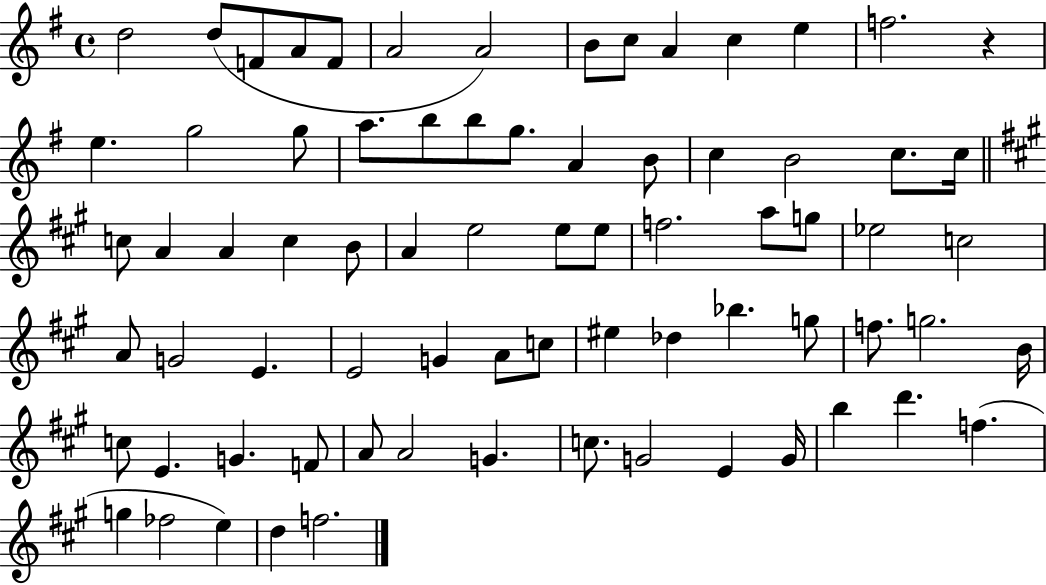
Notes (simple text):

D5/h D5/e F4/e A4/e F4/e A4/h A4/h B4/e C5/e A4/q C5/q E5/q F5/h. R/q E5/q. G5/h G5/e A5/e. B5/e B5/e G5/e. A4/q B4/e C5/q B4/h C5/e. C5/s C5/e A4/q A4/q C5/q B4/e A4/q E5/h E5/e E5/e F5/h. A5/e G5/e Eb5/h C5/h A4/e G4/h E4/q. E4/h G4/q A4/e C5/e E#5/q Db5/q Bb5/q. G5/e F5/e. G5/h. B4/s C5/e E4/q. G4/q. F4/e A4/e A4/h G4/q. C5/e. G4/h E4/q G4/s B5/q D6/q. F5/q. G5/q Fb5/h E5/q D5/q F5/h.